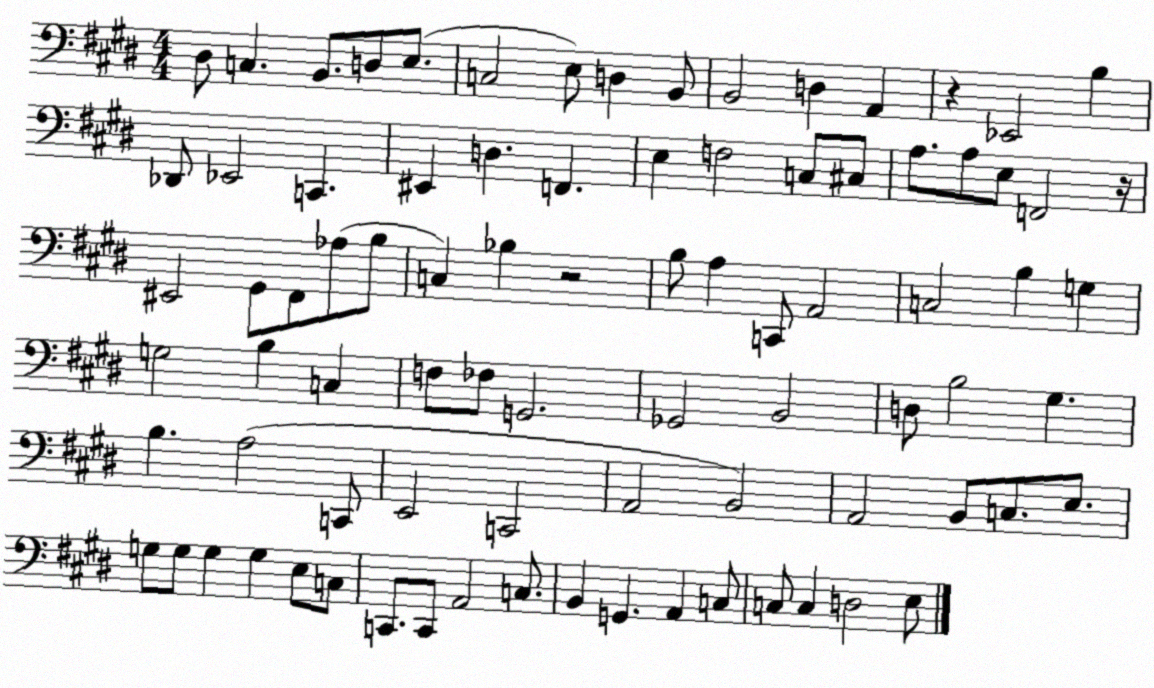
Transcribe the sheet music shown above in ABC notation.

X:1
T:
M:4/4
L:1/8
K:E clef=bass
D, =C,3 B,,3/2 =D, (E,3/2 | =C,4 E,) =D,2 B,, | B,,4 =D,2 A,,2 | z2 _E,,4 B,2 |
_D,, _E,,4 =C,,3 | ^E,,2 =D,3 =F,,3 | E,2 =F,4 =C, ^C, | A,3/2 A, E, =F,,4 z/2 |
^E,,4 G,, F,, (_A, B, | =C,2) _B,2 z4 | B, A,2 =C,, A,,4 | =C,4 B,2 =G,2 |
=G,4 B,2 =C,2 | =F, _F, =G,,6 | _G,,4 B,,4 | =D, B,4 G,3 |
B,3 (A,4 =C,, | E,,4 =C,,4 | A,,4 B,,4) | A,,4 B,, =C,3/2 E,3/2 |
=G, =G, =G,2 =G,2 E, =C, | =C,,3/2 =C,, A,,4 =C,3/2 | B,,2 =G,,3 A,,2 =C, | =C, =C,2 =D,4 E, |]